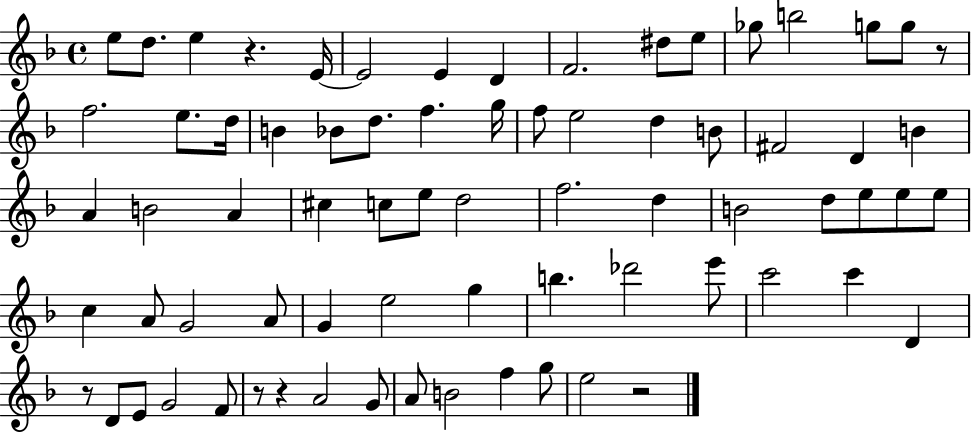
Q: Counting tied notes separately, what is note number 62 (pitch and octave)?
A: G4